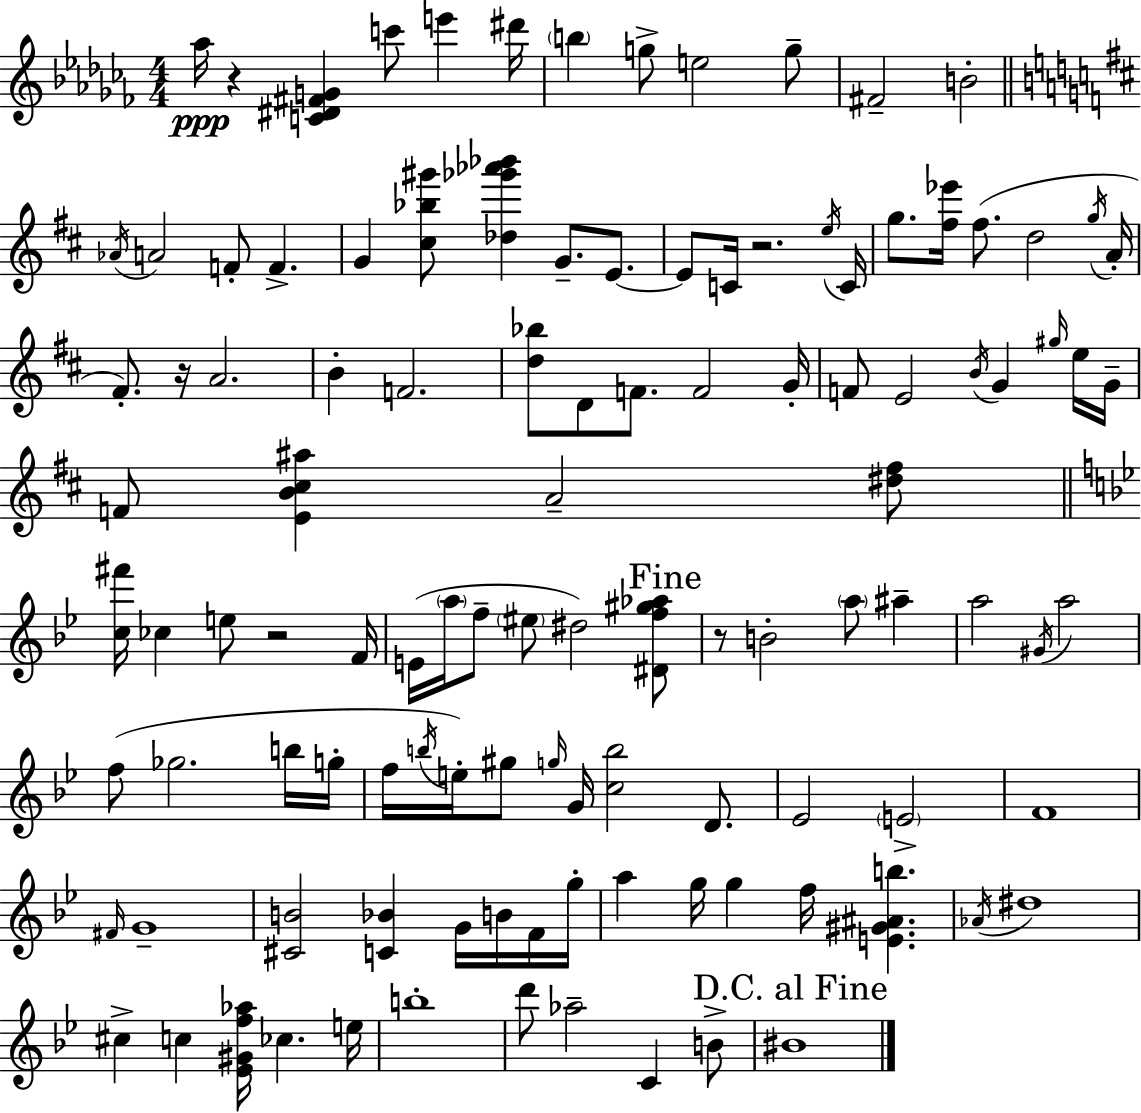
X:1
T:
M:4/4
L:1/8
K:Abm
!ppp!a/2 z2 [=C^D^F=G]2 =c' =e'2 ^d'/2 | =b2 !accent!=g =e4 !tenuto!=g | !tenuto!^F4 .=B4 ||
K:D
{/_A/2} =A4 .=F !accent!=F3 | G2 [c_b^g'] [_d_g'_a'_b']2 !tenuto!=G3/2 E3/2- | E =C/2 z6 {/e/2} =C/2 | g3/2 [f_e']/2 (f3/2 d4 {/g/2} .A/2 |
.F3/2) z/2 A6 | .B2 =F6 | [d_b] D =F3/2 =F4 .G/2 | =F E4 {/B/2} G2 {^g/2} e/2 !tenuto!=G/2 |
=F [EBc^a]2 !tenuto!=A4 [^d^f] ||
K:Bb
[c^f']/2 _c2 =e z4 =F/2 | (=E/2 a/2 !tenuto!f ^e ^d4) [^Df^g_a] "^Fine"| z .=B4 a !tenuto!^a2 | a4 {/^G/2} a4 |
(f _g6 =b/2 .=g/2 | f/2 {/=b/2} .=e/2) ^g {=g/2} =G/2 [c=b]4 D3/2 | E4 !accent!=E4 | F8 |
{^F/2} !tenuto!G8 | [^C=B]4 [=C_B]2 G/2 =B/2 F/2 .g/2 | a2 g/2 g2 f/2 [=E^G^A=b]3 | {/_A/2} ^d8 |
!accent!^c2 =c2 [E^Gf_a]/2 _c3 =e/2 | .=b8 | d' !tenuto!_a4 C2 !accent!=B | ^B8 "^D.C. al Fine"|]